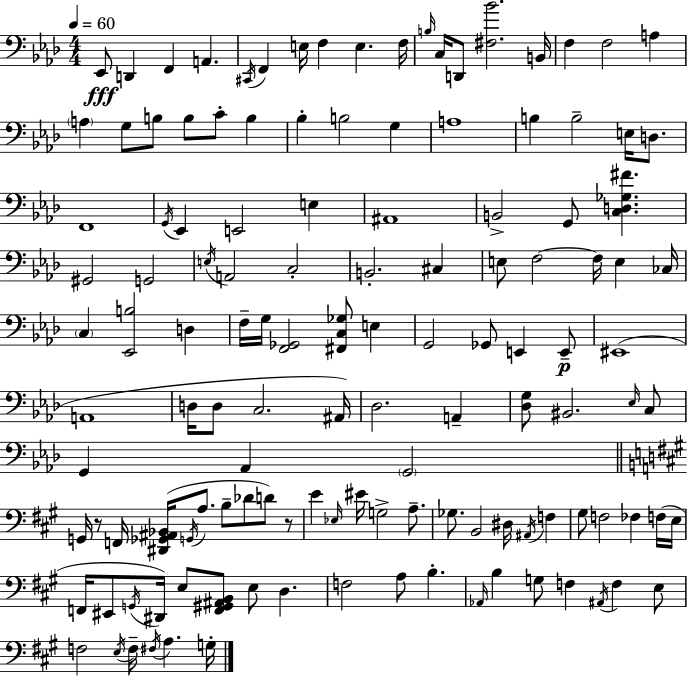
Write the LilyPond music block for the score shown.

{
  \clef bass
  \numericTimeSignature
  \time 4/4
  \key f \minor
  \tempo 4 = 60
  ees,8\fff d,4 f,4 a,4. | \acciaccatura { cis,16 } f,4 e16 f4 e4. f16 | \grace { b16 } c16 d,8 <fis bes'>2. b,16 | f4 f2 a4 | \break \parenthesize a4 g8 b8 b8 c'8-. b4 | bes4-. b2 g4 | a1 | b4 b2-- e16 d8. | \break f,1 | \acciaccatura { g,16 } ees,4 e,2 e4 | ais,1 | b,2-> g,8 <c d ges fis'>4. | \break gis,2 g,2 | \acciaccatura { e16 } a,2 c2-. | b,2.-. cis4 | e8 f2~ f16 e4 ces16 | \break \parenthesize c4 <ees, b>2 d4 | f16-- g16 <f, ges,>2 <fis, c ges>8 e4 | g,2 ges,8 e,4 e,8--\p | eis,1( | \break a,1 | d16 d8 c2. ais,16) | des2. a,4-- | <des g>8 bis,2. \grace { ees16 } c8 | \break g,4 aes,4 \parenthesize g,2 | \bar "||" \break \key a \major g,16 r8 f,16 <dis, ges, ais, bes,>16( \acciaccatura { g,16 } a8. b8-- des'8 d'8) r8 | e'4 \grace { ees16 } eis'16 g2-> a8.-- | ges8. b,2 dis16 \acciaccatura { ais,16 } f4 | gis8 f2 fes4 f16( e16 | \break f,16 eis,8 \acciaccatura { g,16 } dis,16) e8 <f, gis, ais, b,>8 e8 d4. | f2 a8 b4.-. | \grace { aes,16 } b4 g8 f4 \acciaccatura { ais,16 } f4 e8 | f2 \acciaccatura { e16 } f16-- \acciaccatura { fis16 } a4. g16-. | \break \bar "|."
}